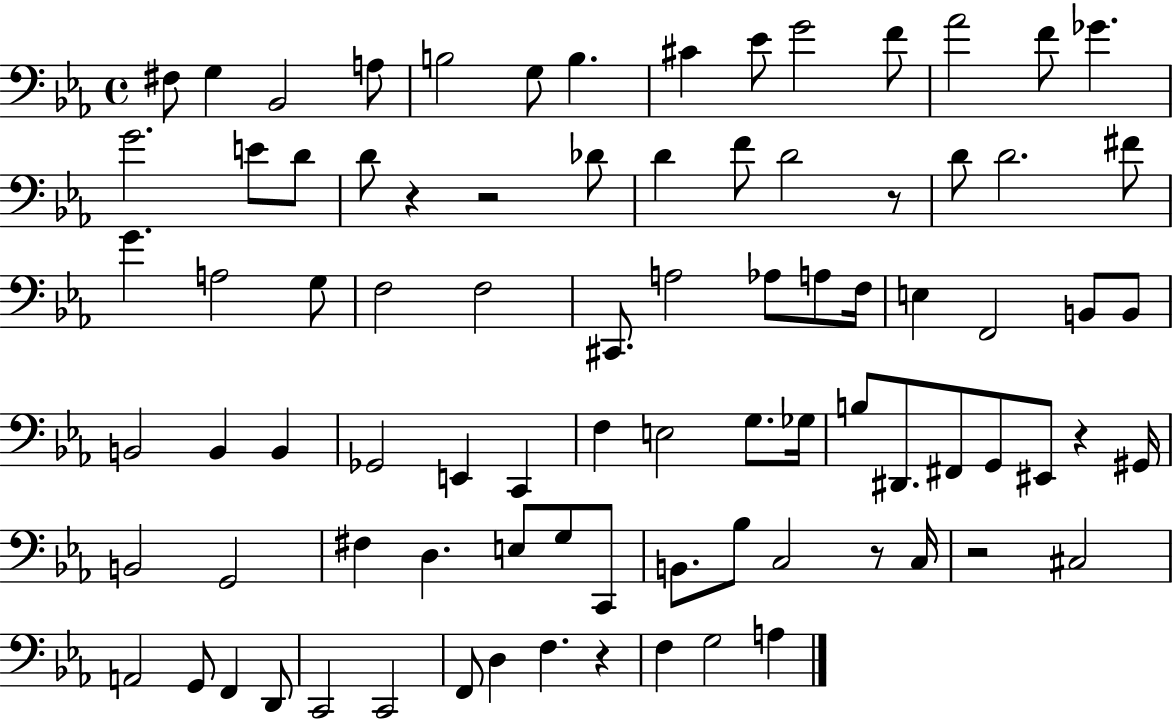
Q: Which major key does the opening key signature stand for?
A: Eb major